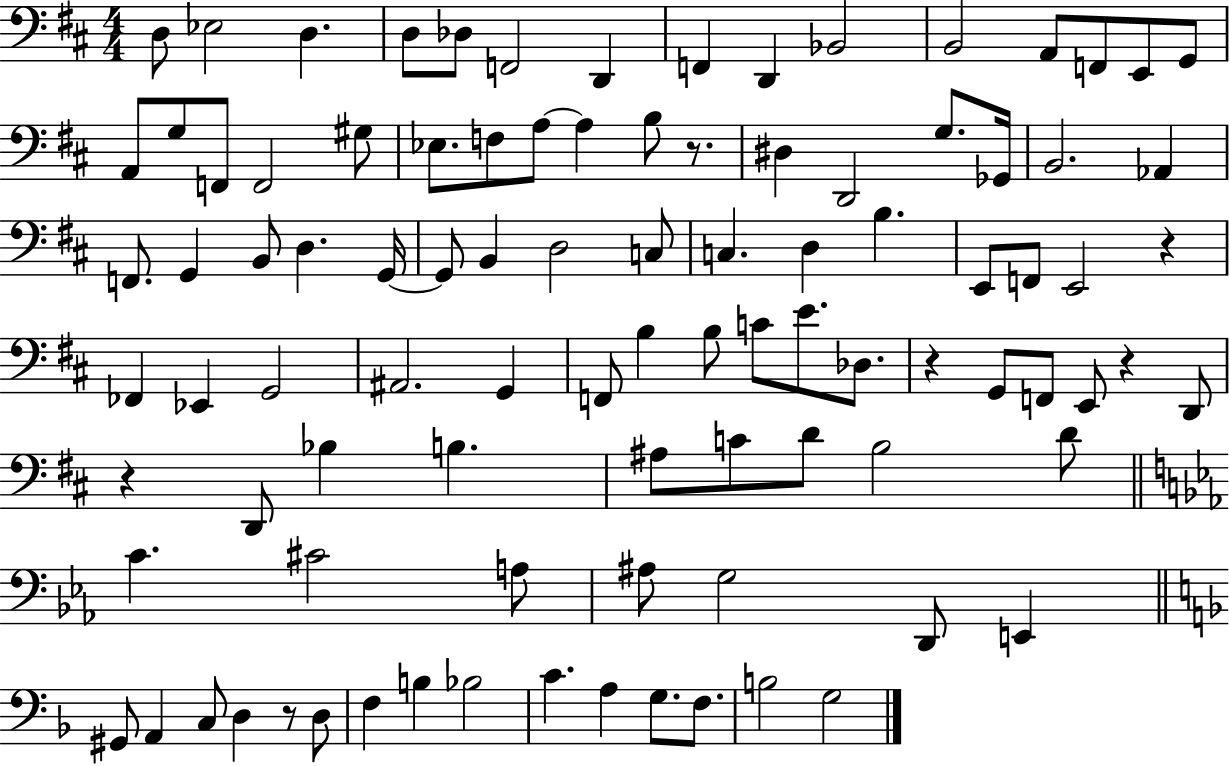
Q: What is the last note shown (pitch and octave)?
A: G3